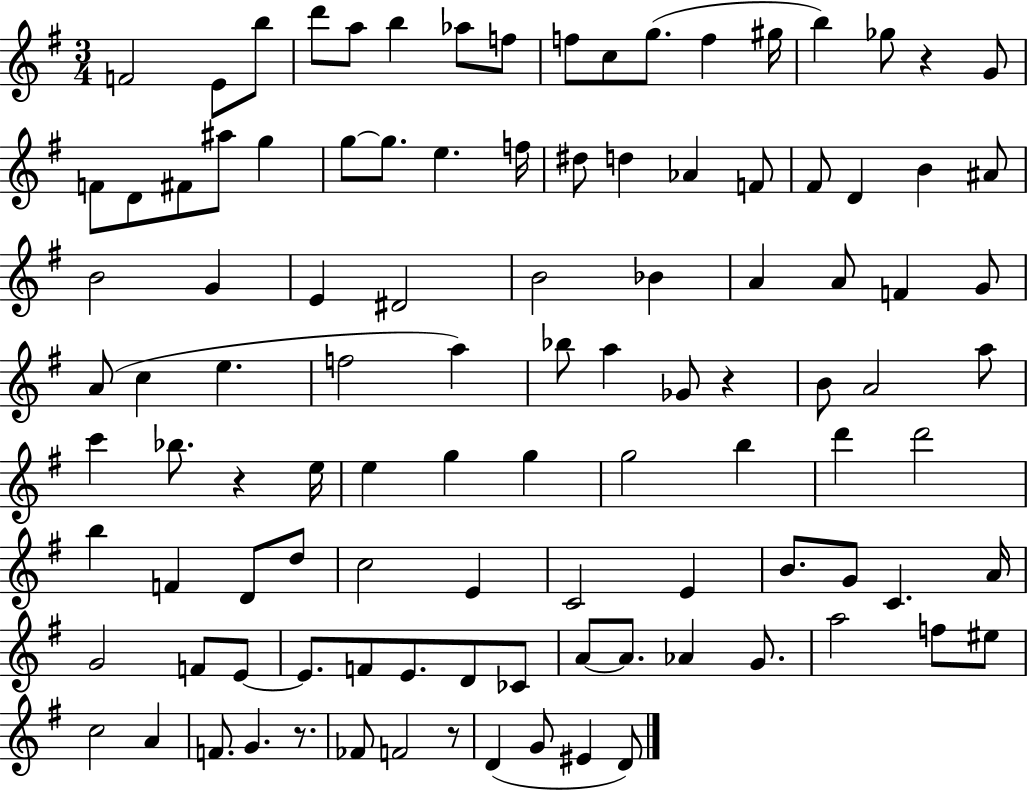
{
  \clef treble
  \numericTimeSignature
  \time 3/4
  \key g \major
  f'2 e'8 b''8 | d'''8 a''8 b''4 aes''8 f''8 | f''8 c''8 g''8.( f''4 gis''16 | b''4) ges''8 r4 g'8 | \break f'8 d'8 fis'8 ais''8 g''4 | g''8~ g''8. e''4. f''16 | dis''8 d''4 aes'4 f'8 | fis'8 d'4 b'4 ais'8 | \break b'2 g'4 | e'4 dis'2 | b'2 bes'4 | a'4 a'8 f'4 g'8 | \break a'8( c''4 e''4. | f''2 a''4) | bes''8 a''4 ges'8 r4 | b'8 a'2 a''8 | \break c'''4 bes''8. r4 e''16 | e''4 g''4 g''4 | g''2 b''4 | d'''4 d'''2 | \break b''4 f'4 d'8 d''8 | c''2 e'4 | c'2 e'4 | b'8. g'8 c'4. a'16 | \break g'2 f'8 e'8~ | e'8. f'8 e'8. d'8 ces'8 | a'8~ a'8. aes'4 g'8. | a''2 f''8 eis''8 | \break c''2 a'4 | f'8. g'4. r8. | fes'8 f'2 r8 | d'4( g'8 eis'4 d'8) | \break \bar "|."
}